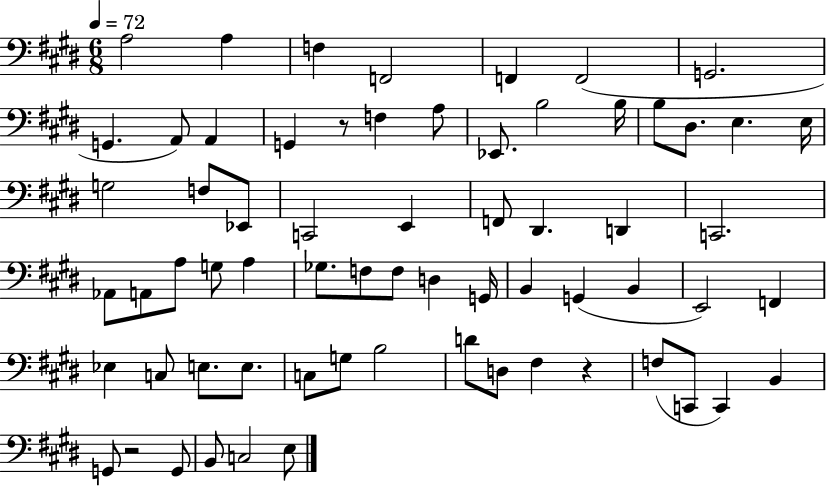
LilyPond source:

{
  \clef bass
  \numericTimeSignature
  \time 6/8
  \key e \major
  \tempo 4 = 72
  a2 a4 | f4 f,2 | f,4 f,2( | g,2. | \break g,4. a,8) a,4 | g,4 r8 f4 a8 | ees,8. b2 b16 | b8 dis8. e4. e16 | \break g2 f8 ees,8 | c,2 e,4 | f,8 dis,4. d,4 | c,2. | \break aes,8 a,8 a8 g8 a4 | ges8. f8 f8 d4 g,16 | b,4 g,4( b,4 | e,2) f,4 | \break ees4 c8 e8. e8. | c8 g8 b2 | d'8 d8 fis4 r4 | f8( c,8 c,4) b,4 | \break g,8 r2 g,8 | b,8 c2 e8 | \bar "|."
}